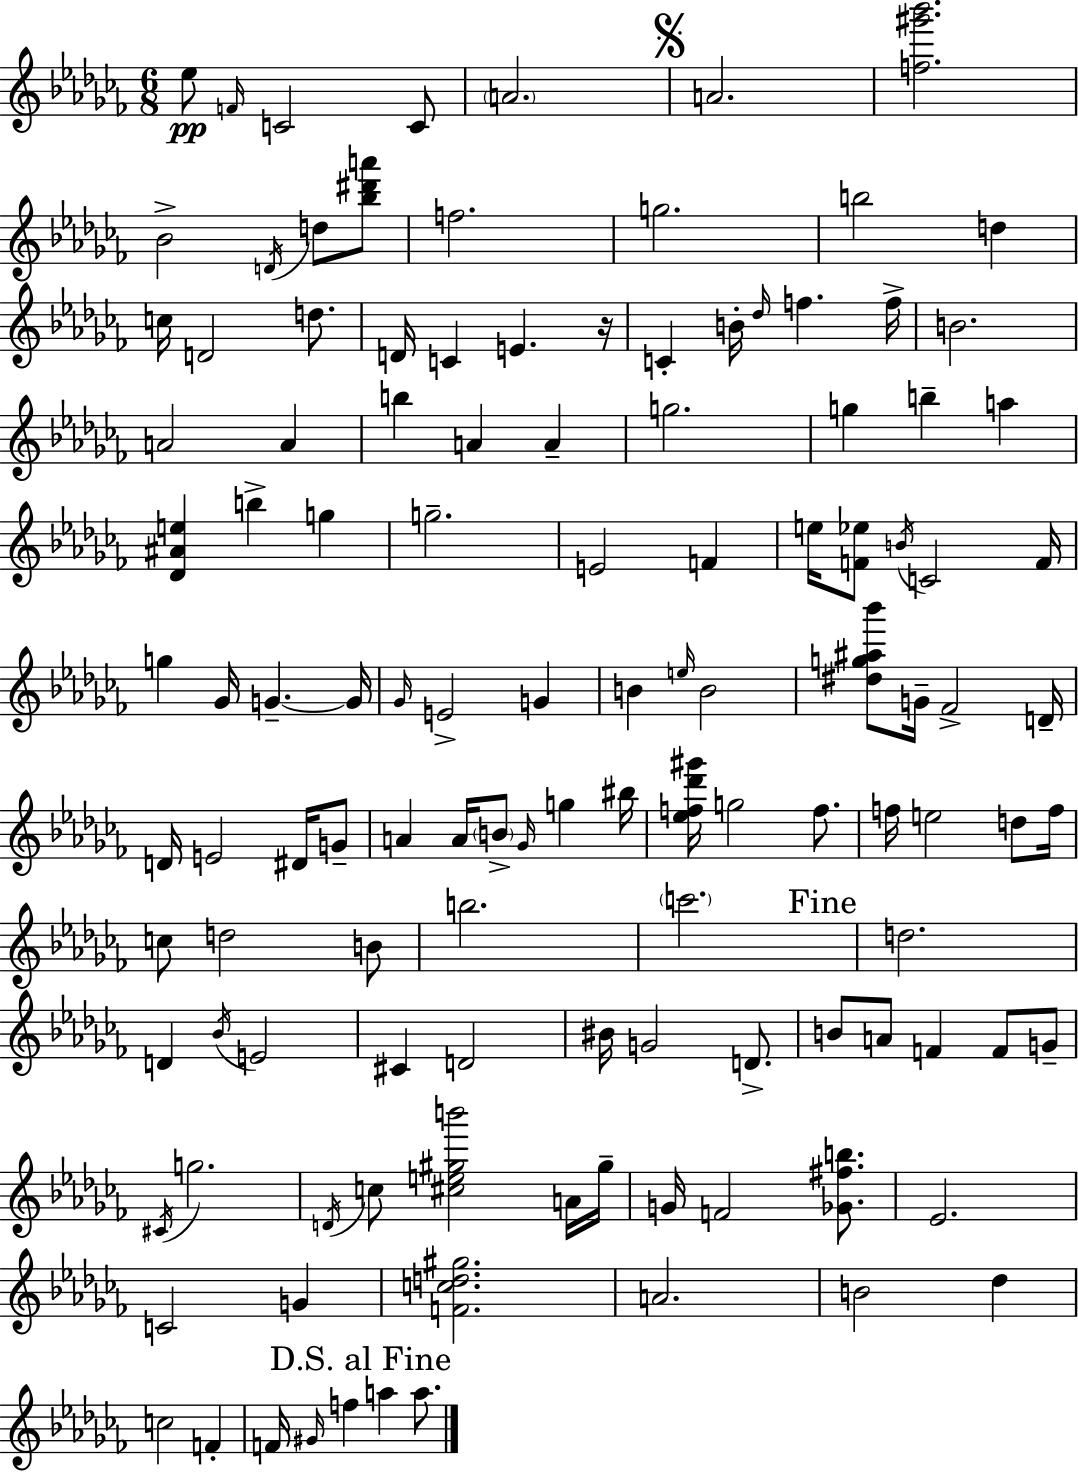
X:1
T:
M:6/8
L:1/8
K:Abm
!pp!e {=F/2} =C4 =C | =A6 !segno!| =A6 | [=f^g'b']6 |
!accent!B4 {/=D/2} =d [b^d'=a'] | =f6 | =g6 | =b4 =d2 |
=c/2 =D4 =d3/2 | =D/2 =C2 =E3 z/2 | .=C2 .=B/2 {d/2} =f3 !accent!=f/2 | =B6 |
=A4 =A2 | =b2 =A2 !tenuto!=A2 | =g6 | =g2 !tenuto!=b2 =a2 |
[D^A=e]2 !accent!=b2 =g2 | !tenuto!=g6 | =E4 =F2 | =e/2 [=F_e] {/=B/2} =C4 =F/2 |
=g2 _G/2 !tenuto!=G3- =G/2 | {G/2} !accent!=E4 =G2 | =B2 {=e/2} =B4 | [^d=g^ab'] !tenuto!=G/2 !accent!F4 !tenuto!=D/2 |
=D/2 =E4 ^D/2 !tenuto!=G | =A2 =A/2 !accent!=B {G/2} =g2 ^b/2 | [e=fd'^g']/2 =g4 =f3/2 | =f/2 =e4 =d =f/2 |
=c =d4 =B | =b6 | =c'6 "^Fine"| =d6 |
=D2 {/B/2} =E4 | ^C2 =D4 | ^B/2 =G4 !accent!=D3/2 | =B =A =F2 =F !tenuto!=G |
{/^C/2} =g6 | {/=D/2} =c [^c=e^g=b']4 =A/2 !tenuto!^g/2 | =G/2 =F4 [_G^f=b]3/2 | E6 |
=C4 =G2 | [=F=c=d^g]6 | =A6 | =B4 d2 |
=c4 .=F2 | =F/2 {^G/2} =f2 =a2 =a3/2 "^D.S. al Fine"|]